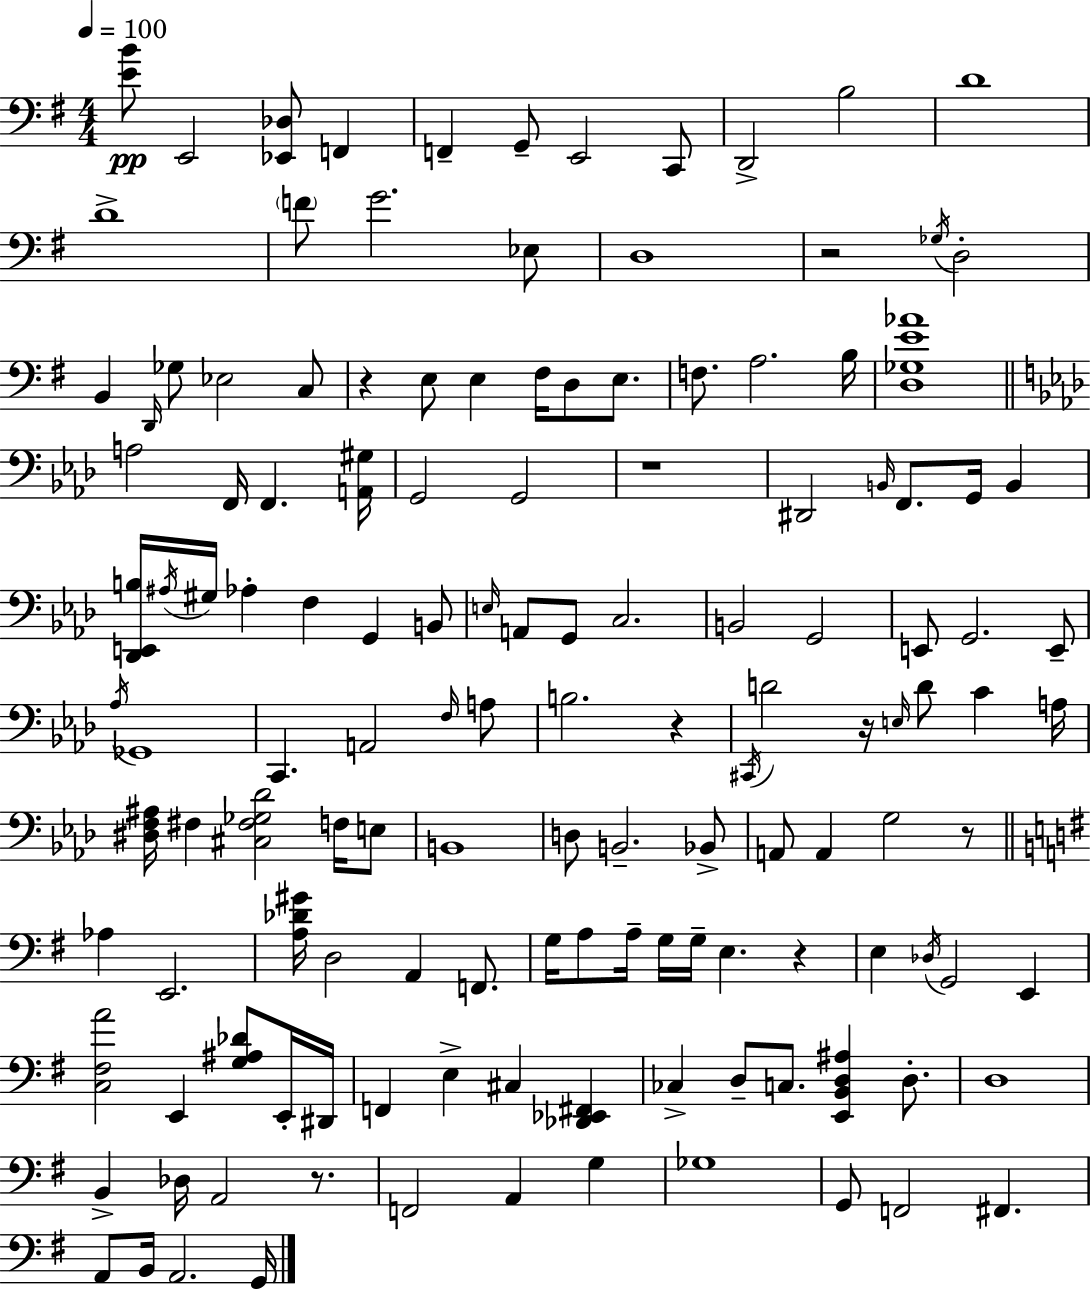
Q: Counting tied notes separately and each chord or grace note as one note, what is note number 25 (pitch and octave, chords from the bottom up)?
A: E3